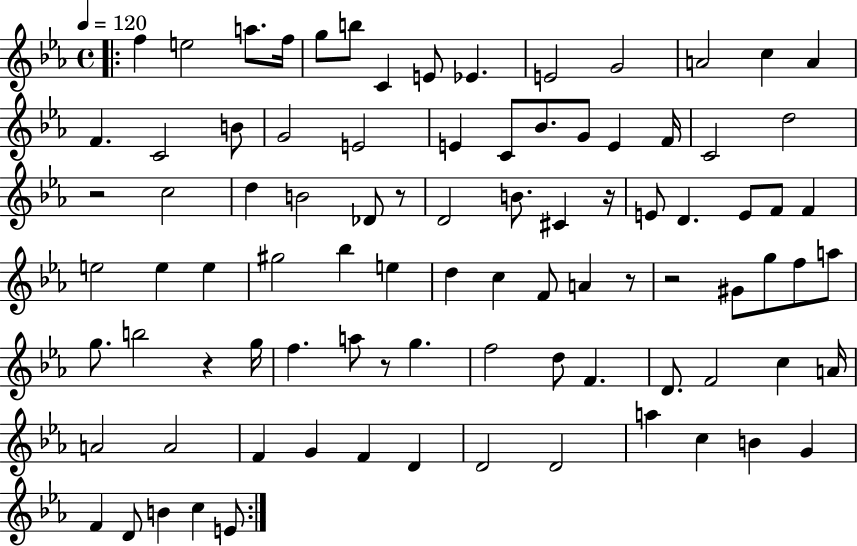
X:1
T:
M:C
L:1/8
Q:1/4=120
K:Eb
|: f2 =e4 =a3/2 f/2 | g =b C2 =E _E3 | =E4 G4 | =A4 c2 =A2 |
F3 C4 =B | G4 =E4 | =E2 C B3/2 G =E2 F/2 | C4 d4 |
z4 c4 | d2 =B4 _D z | D4 =B3/2 ^C2 z/2 | =E D3 =E F F2 |
=e4 =e2 =e2 | ^g4 b2 =e2 | d2 c2 F =A2 z | z4 ^G =g f =a |
g3/2 =b4 z2 g/2 | f3 =a z g3 | f4 d F3 | D3/2 F4 c2 =A/2 |
=A4 =A4 | F2 G2 F2 D2 | D4 D4 | =a2 c2 =B2 G2 |
F2 D =B2 c2 =E :|